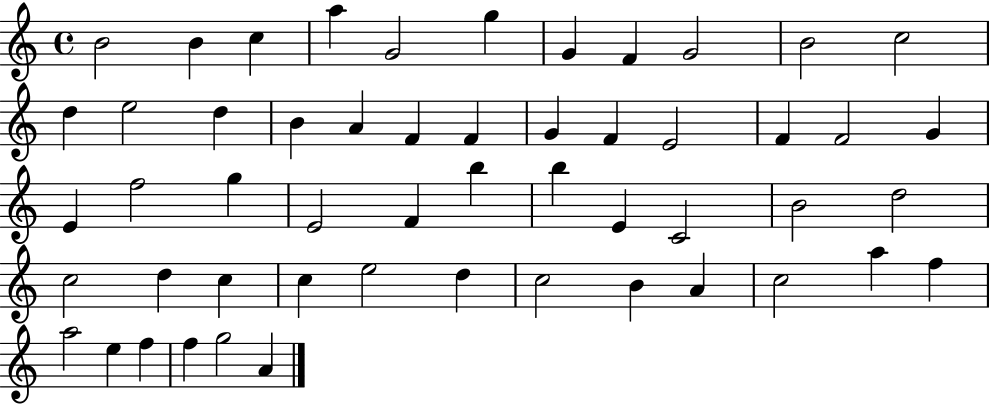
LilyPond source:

{
  \clef treble
  \time 4/4
  \defaultTimeSignature
  \key c \major
  b'2 b'4 c''4 | a''4 g'2 g''4 | g'4 f'4 g'2 | b'2 c''2 | \break d''4 e''2 d''4 | b'4 a'4 f'4 f'4 | g'4 f'4 e'2 | f'4 f'2 g'4 | \break e'4 f''2 g''4 | e'2 f'4 b''4 | b''4 e'4 c'2 | b'2 d''2 | \break c''2 d''4 c''4 | c''4 e''2 d''4 | c''2 b'4 a'4 | c''2 a''4 f''4 | \break a''2 e''4 f''4 | f''4 g''2 a'4 | \bar "|."
}